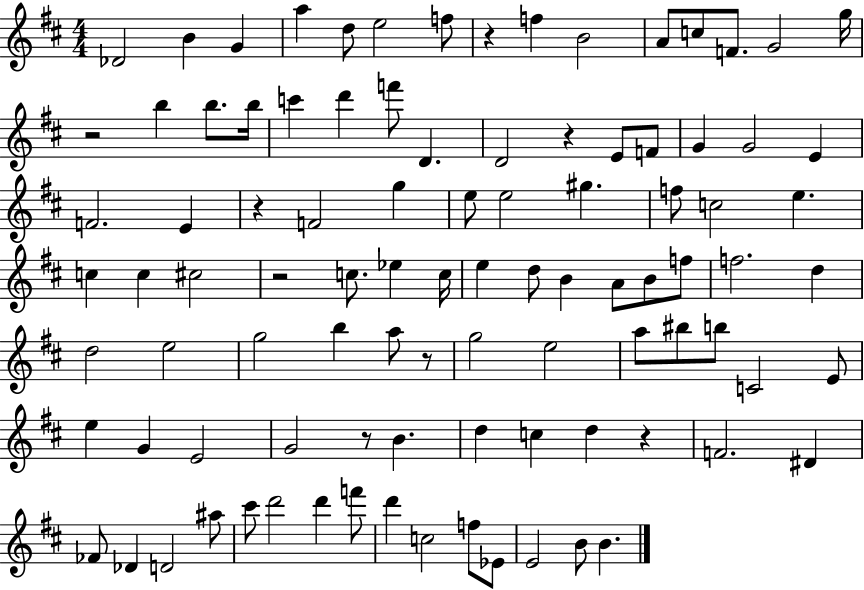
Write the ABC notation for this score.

X:1
T:
M:4/4
L:1/8
K:D
_D4 B2 G2 | a2 d e4 =f | z2 =f2 B4 | A =c =F3/2 G4 g/2 |
z4 b2 b3/2 b/2 | =c'2 d'2 =f' D3 | D4 z2 E =F | G2 G4 E2 |
=F6 E2 | z2 =F4 g2 | e e4 ^g3 | =f =c4 e3 |
=c2 =c2 ^c4 | z4 =c3/2 _e2 =c/2 | e2 d B2 A B =f | =f6 d2 |
d4 e4 | g4 b2 a z | g4 e4 | a ^b =b =C4 E |
e2 G2 E4 | G4 z B3 | d2 =c2 d2 z2 | =F6 ^D2 |
_F _D2 =D4 ^a | c' d'4 d'2 =f' | d'2 =c4 =f _E | E4 B B3 |]